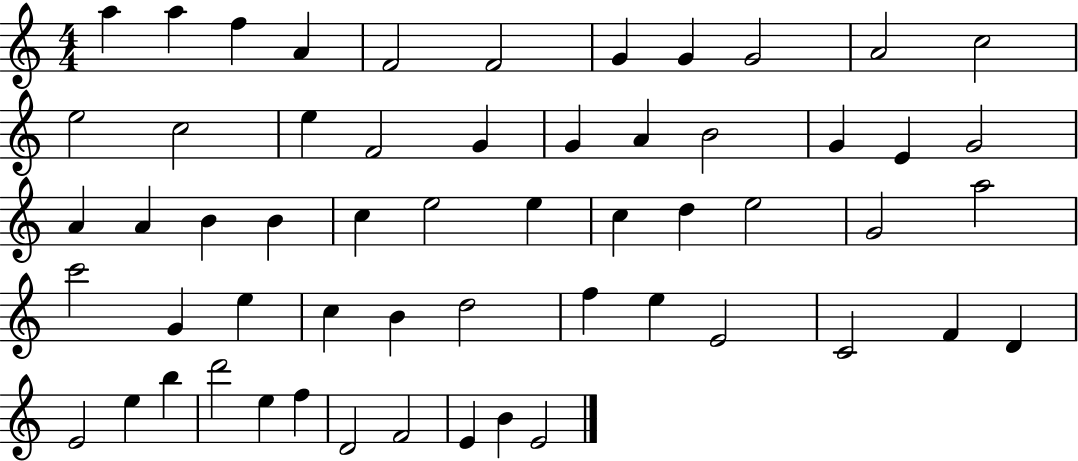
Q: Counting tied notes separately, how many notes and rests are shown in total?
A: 57